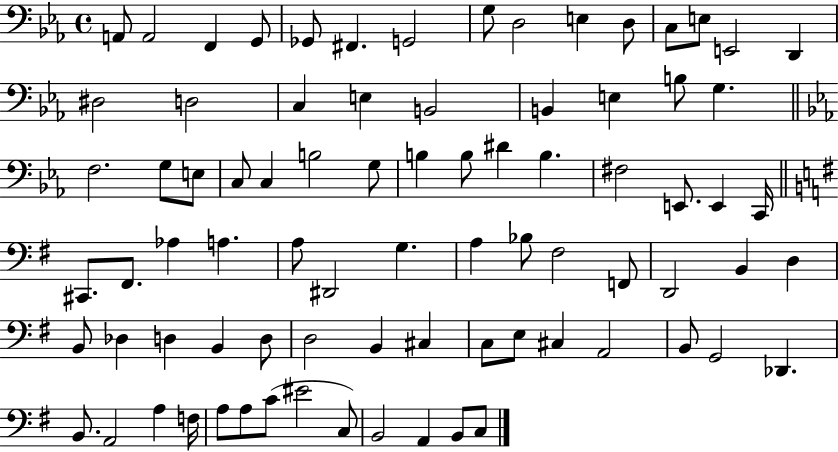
{
  \clef bass
  \time 4/4
  \defaultTimeSignature
  \key ees \major
  a,8 a,2 f,4 g,8 | ges,8 fis,4. g,2 | g8 d2 e4 d8 | c8 e8 e,2 d,4 | \break dis2 d2 | c4 e4 b,2 | b,4 e4 b8 g4. | \bar "||" \break \key c \minor f2. g8 e8 | c8 c4 b2 g8 | b4 b8 dis'4 b4. | fis2 e,8. e,4 c,16 | \break \bar "||" \break \key g \major cis,8. fis,8. aes4 a4. | a8 dis,2 g4. | a4 bes8 fis2 f,8 | d,2 b,4 d4 | \break b,8 des4 d4 b,4 d8 | d2 b,4 cis4 | c8 e8 cis4 a,2 | b,8 g,2 des,4. | \break b,8. a,2 a4 f16 | a8 a8 c'8( eis'2 c8) | b,2 a,4 b,8 c8 | \bar "|."
}